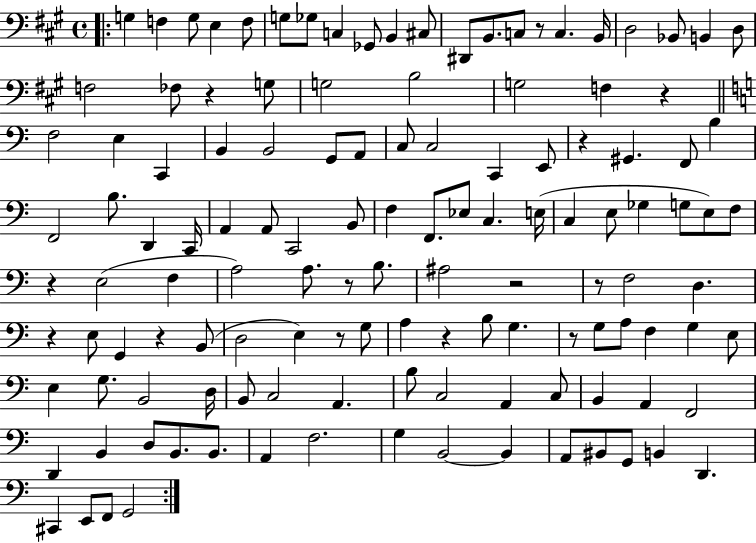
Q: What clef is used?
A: bass